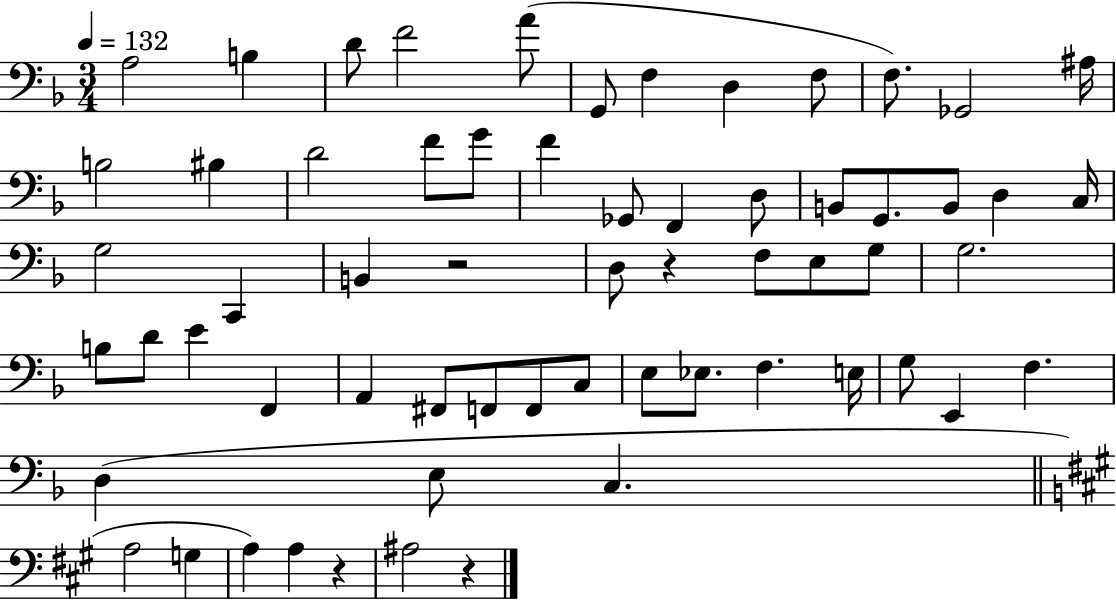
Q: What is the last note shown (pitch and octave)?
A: A#3